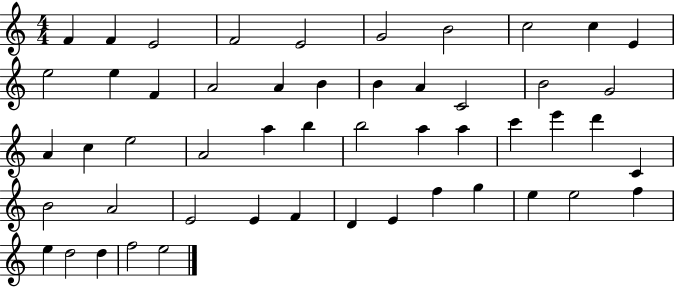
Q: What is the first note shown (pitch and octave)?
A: F4